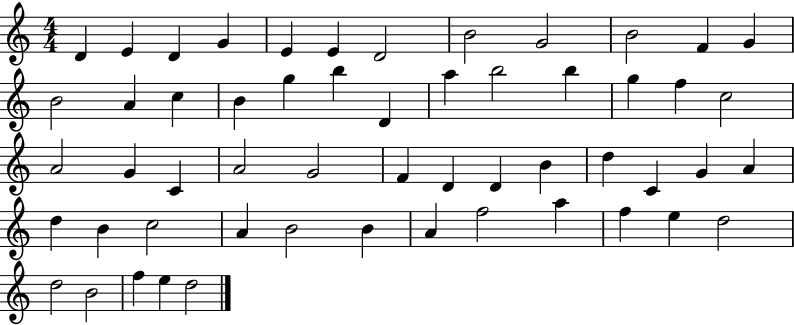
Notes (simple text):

D4/q E4/q D4/q G4/q E4/q E4/q D4/h B4/h G4/h B4/h F4/q G4/q B4/h A4/q C5/q B4/q G5/q B5/q D4/q A5/q B5/h B5/q G5/q F5/q C5/h A4/h G4/q C4/q A4/h G4/h F4/q D4/q D4/q B4/q D5/q C4/q G4/q A4/q D5/q B4/q C5/h A4/q B4/h B4/q A4/q F5/h A5/q F5/q E5/q D5/h D5/h B4/h F5/q E5/q D5/h